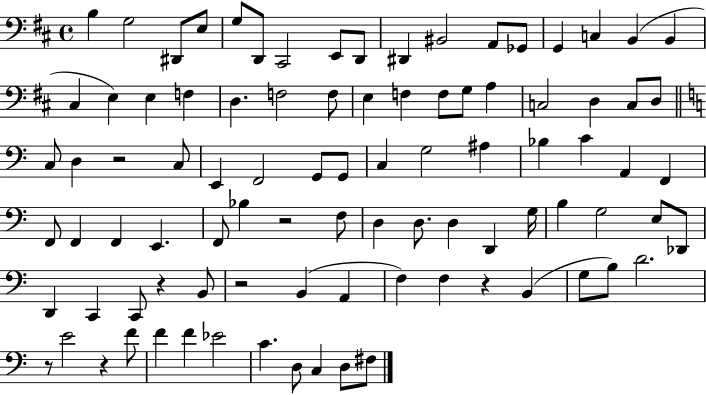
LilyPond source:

{
  \clef bass
  \time 4/4
  \defaultTimeSignature
  \key d \major
  b4 g2 dis,8 e8 | g8 d,8 cis,2 e,8 d,8 | dis,4 bis,2 a,8 ges,8 | g,4 c4 b,4( b,4 | \break cis4 e4) e4 f4 | d4. f2 f8 | e4 f4 f8 g8 a4 | c2 d4 c8 d8 | \break \bar "||" \break \key a \minor c8 d4 r2 c8 | e,4 f,2 g,8 g,8 | c4 g2 ais4 | bes4 c'4 a,4 f,4 | \break f,8 f,4 f,4 e,4. | f,8 bes4 r2 f8 | d4 d8. d4 d,4 g16 | b4 g2 e8 des,8 | \break d,4 c,4 c,8 r4 b,8 | r2 b,4( a,4 | f4) f4 r4 b,4( | g8 b8) d'2. | \break r8 e'2 r4 f'8 | f'4 f'4 ees'2 | c'4. d8 c4 d8 fis8 | \bar "|."
}